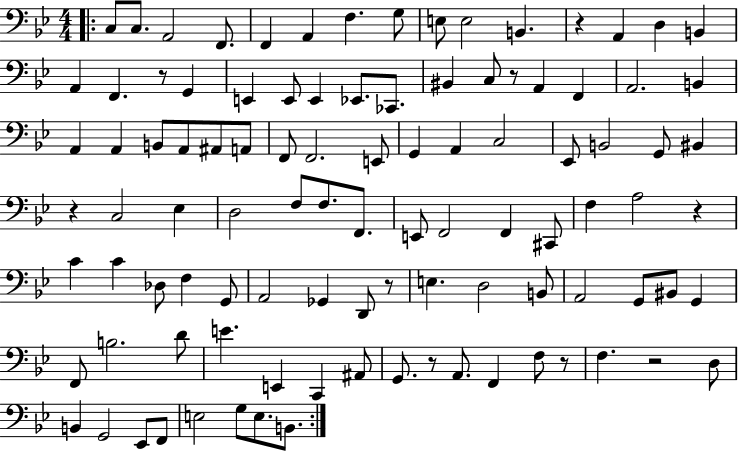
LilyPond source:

{
  \clef bass
  \numericTimeSignature
  \time 4/4
  \key bes \major
  \repeat volta 2 { \bar ".|:" c8 c8. a,2 f,8. | f,4 a,4 f4. g8 | e8 e2 b,4. | r4 a,4 d4 b,4 | \break a,4 f,4. r8 g,4 | e,4 e,8 e,4 ees,8. ces,8. | bis,4 c8 r8 a,4 f,4 | a,2. b,4 | \break a,4 a,4 b,8 a,8 ais,8 a,8 | f,8 f,2. e,8 | g,4 a,4 c2 | ees,8 b,2 g,8 bis,4 | \break r4 c2 ees4 | d2 f8 f8. f,8. | e,8 f,2 f,4 cis,8 | f4 a2 r4 | \break c'4 c'4 des8 f4 g,8 | a,2 ges,4 d,8 r8 | e4. d2 b,8 | a,2 g,8 bis,8 g,4 | \break f,8 b2. d'8 | e'4. e,4 c,4 ais,8 | g,8. r8 a,8. f,4 f8 r8 | f4. r2 d8 | \break b,4 g,2 ees,8 f,8 | e2 g8 e8. b,8. | }
}